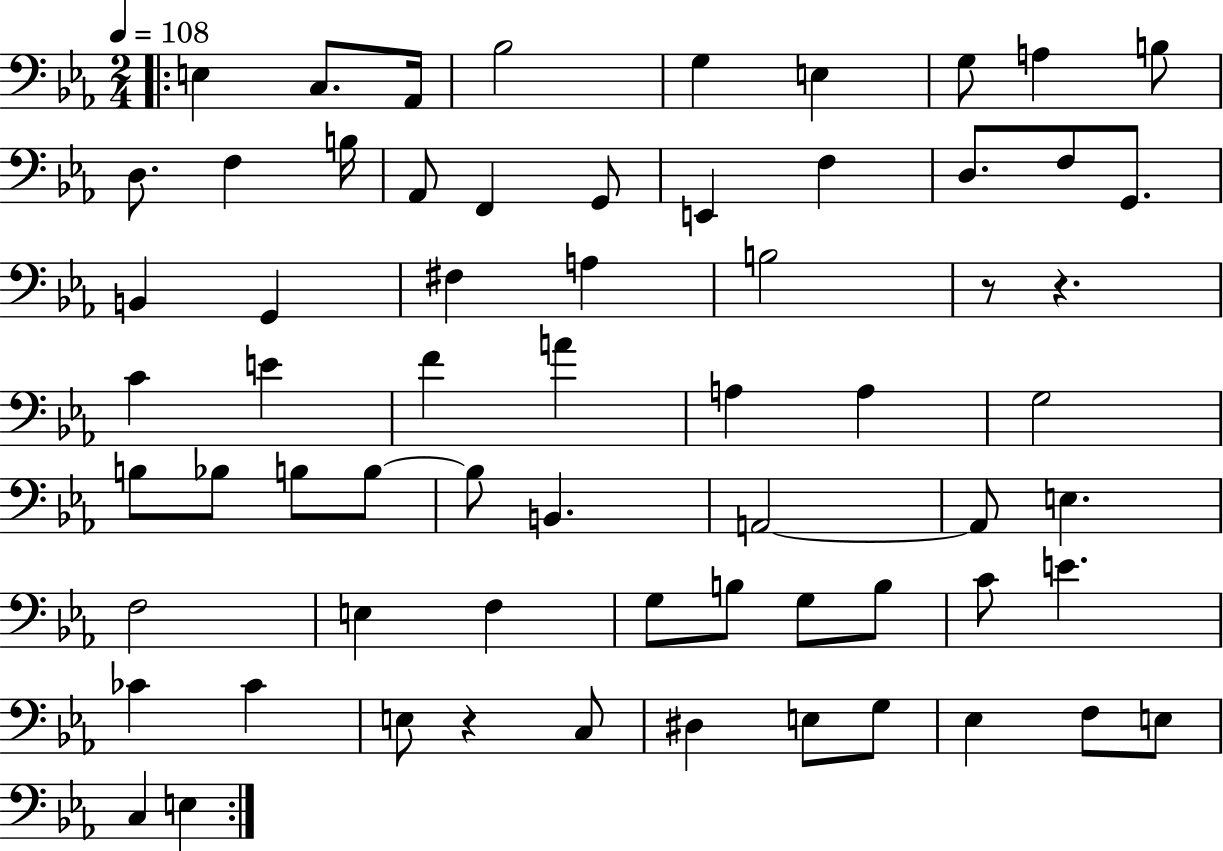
E3/q C3/e. Ab2/s Bb3/h G3/q E3/q G3/e A3/q B3/e D3/e. F3/q B3/s Ab2/e F2/q G2/e E2/q F3/q D3/e. F3/e G2/e. B2/q G2/q F#3/q A3/q B3/h R/e R/q. C4/q E4/q F4/q A4/q A3/q A3/q G3/h B3/e Bb3/e B3/e B3/e B3/e B2/q. A2/h A2/e E3/q. F3/h E3/q F3/q G3/e B3/e G3/e B3/e C4/e E4/q. Cb4/q Cb4/q E3/e R/q C3/e D#3/q E3/e G3/e Eb3/q F3/e E3/e C3/q E3/q